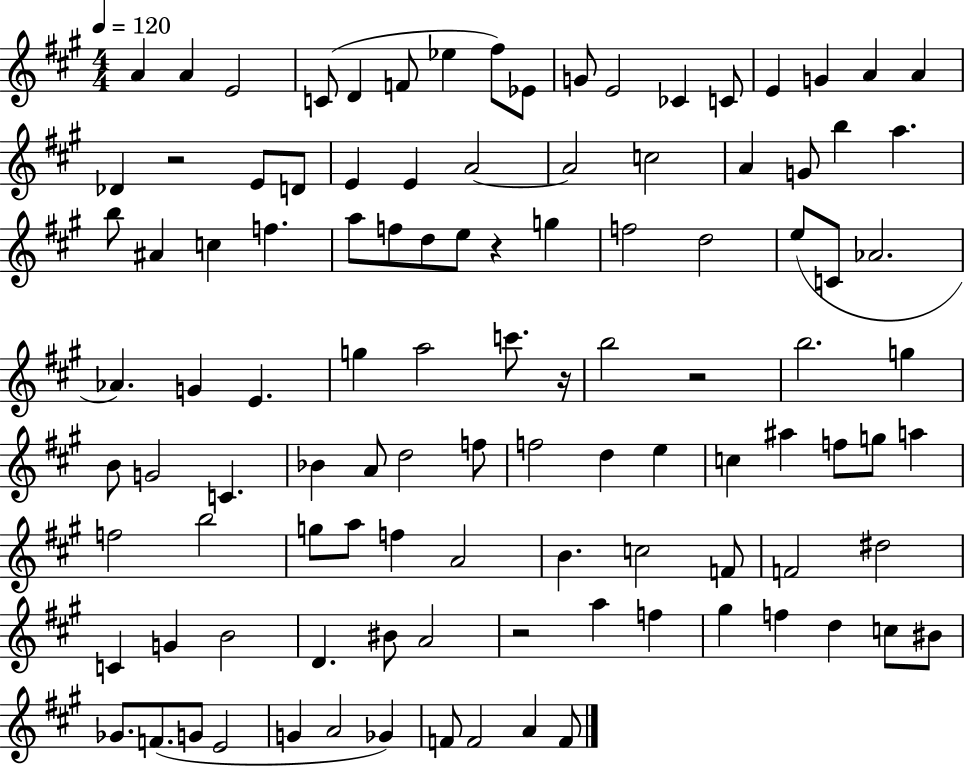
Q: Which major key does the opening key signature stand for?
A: A major